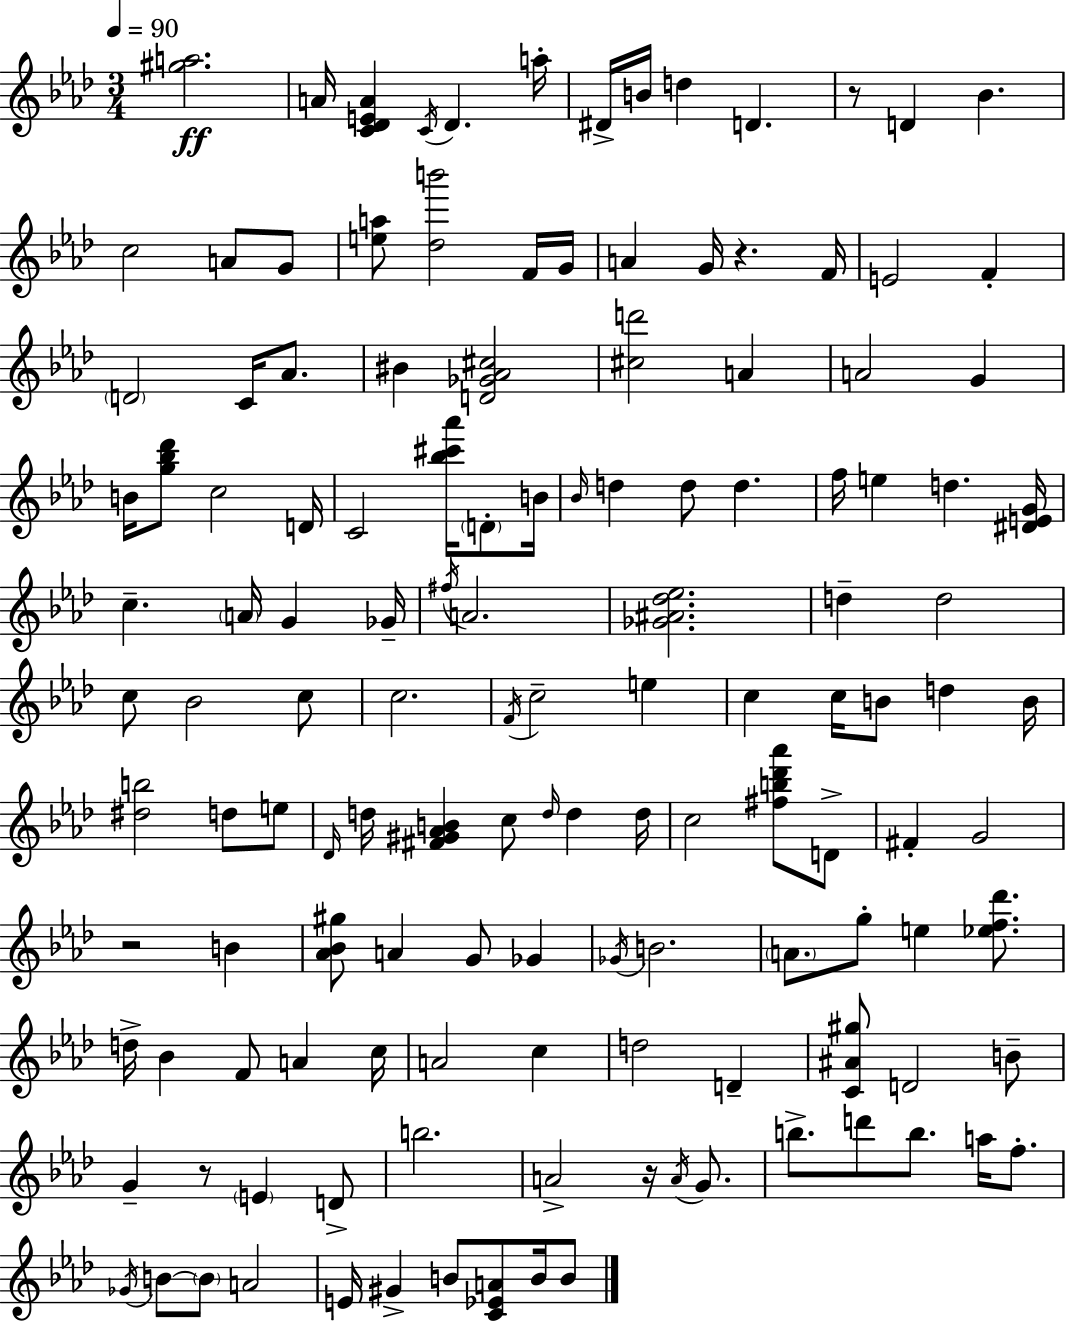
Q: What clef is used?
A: treble